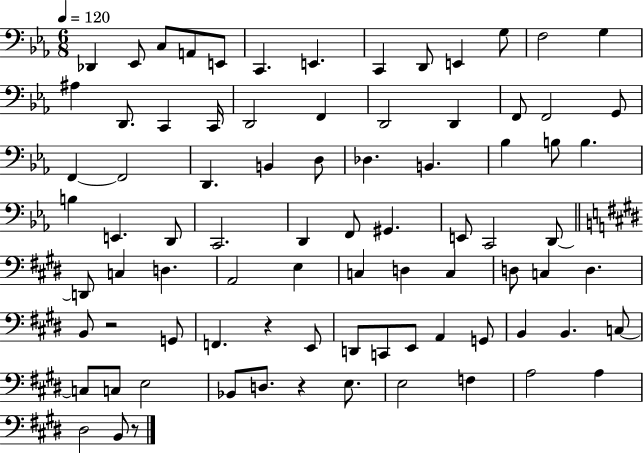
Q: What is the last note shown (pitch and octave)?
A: B2